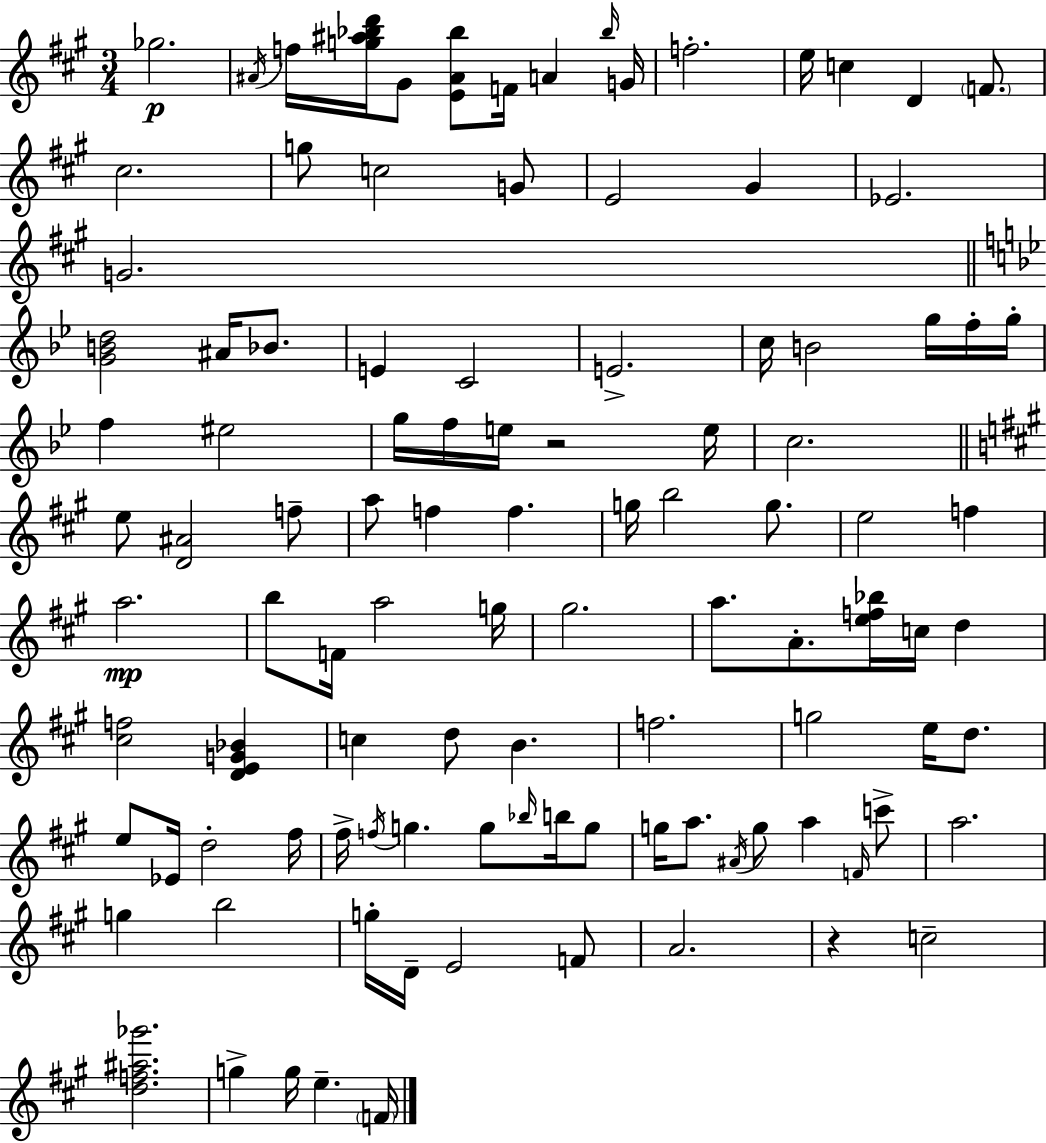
Gb5/h. {A#4/s} F5/s [G5,A#5,Bb5,D6]/s G#4/e [E4,A#4,Bb5]/e F4/s A4/q {Bb5/s} G4/s F5/h. E5/s C5/q D4/q F4/e. C#5/h. G5/e C5/h G4/e E4/h G#4/q Eb4/h. G4/h. [G4,B4,D5]/h A#4/s Bb4/e. E4/q C4/h E4/h. C5/s B4/h G5/s F5/s G5/s F5/q E#5/h G5/s F5/s E5/s R/h E5/s C5/h. E5/e [D4,A#4]/h F5/e A5/e F5/q F5/q. G5/s B5/h G5/e. E5/h F5/q A5/h. B5/e F4/s A5/h G5/s G#5/h. A5/e. A4/e. [E5,F5,Bb5]/s C5/s D5/q [C#5,F5]/h [D4,E4,G4,Bb4]/q C5/q D5/e B4/q. F5/h. G5/h E5/s D5/e. E5/e Eb4/s D5/h F#5/s F#5/s {F5/s} G5/q. G5/e {Bb5/s} B5/s G5/e G5/s A5/e. {A#4/s} G5/e A5/q {F4/s} C6/e A5/h. G5/q B5/h G5/s D4/s E4/h F4/e A4/h. R/q C5/h [D5,F5,A#5,Gb6]/h. G5/q G5/s E5/q. F4/s